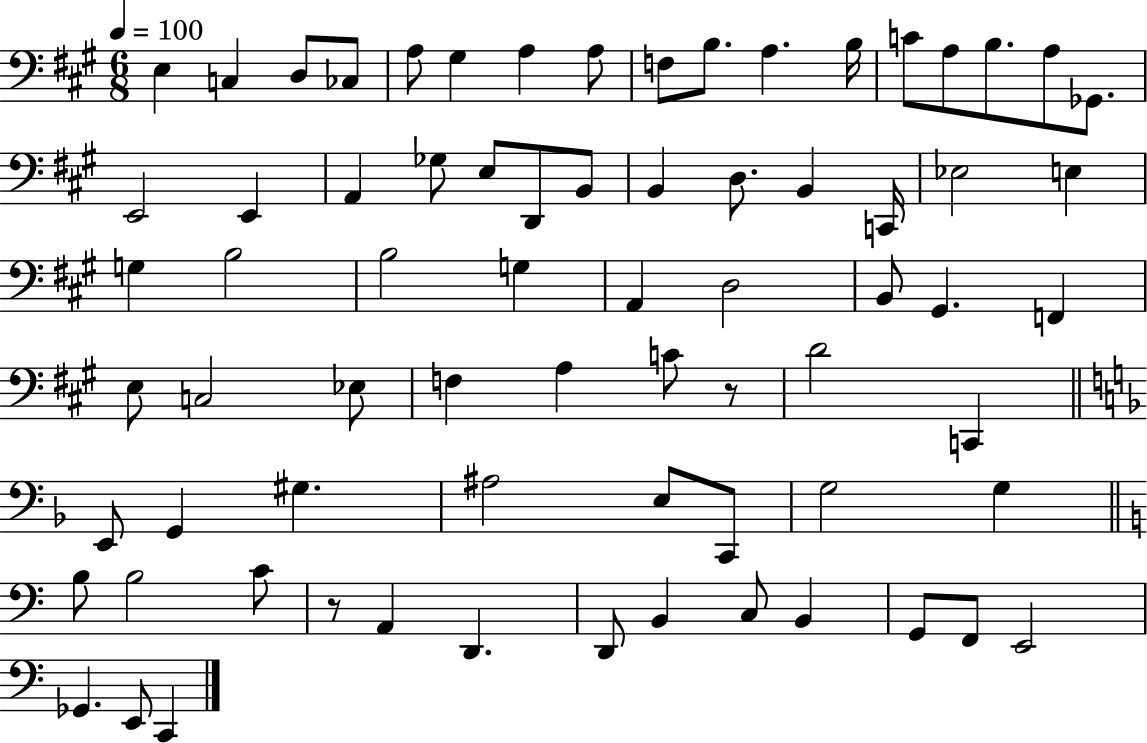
E3/q C3/q D3/e Cb3/e A3/e G#3/q A3/q A3/e F3/e B3/e. A3/q. B3/s C4/e A3/e B3/e. A3/e Gb2/e. E2/h E2/q A2/q Gb3/e E3/e D2/e B2/e B2/q D3/e. B2/q C2/s Eb3/h E3/q G3/q B3/h B3/h G3/q A2/q D3/h B2/e G#2/q. F2/q E3/e C3/h Eb3/e F3/q A3/q C4/e R/e D4/h C2/q E2/e G2/q G#3/q. A#3/h E3/e C2/e G3/h G3/q B3/e B3/h C4/e R/e A2/q D2/q. D2/e B2/q C3/e B2/q G2/e F2/e E2/h Gb2/q. E2/e C2/q